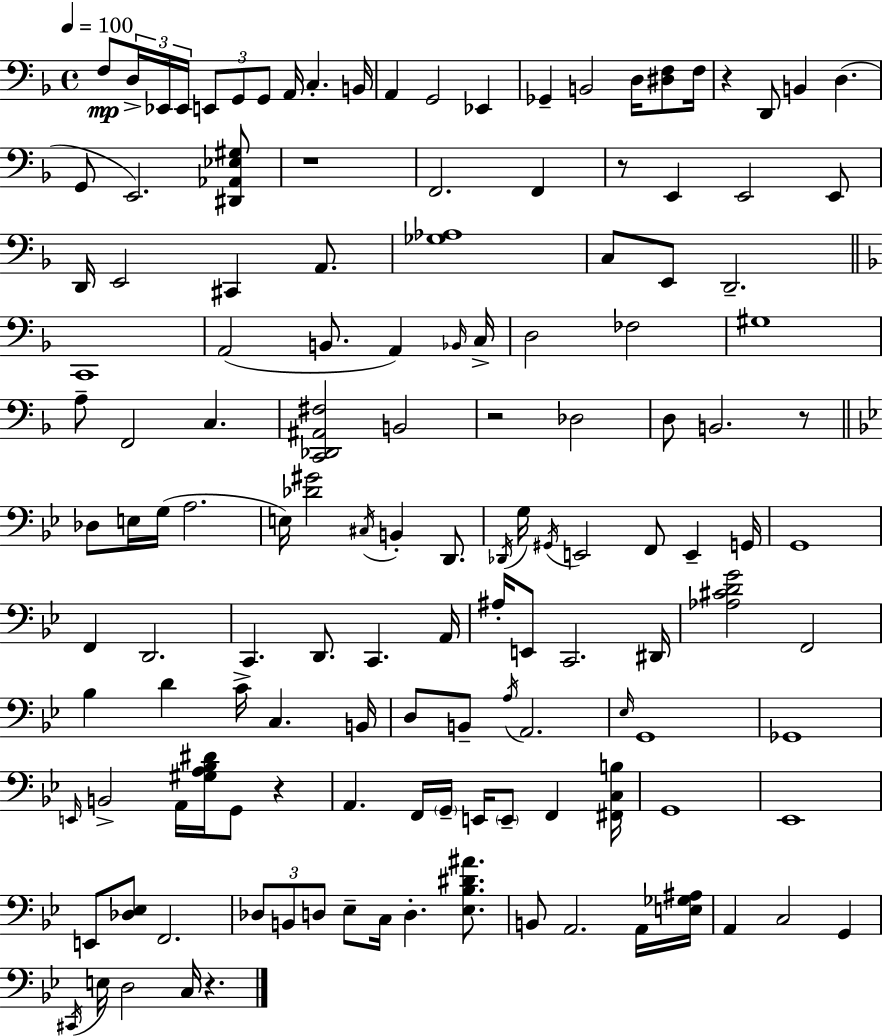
X:1
T:
M:C
L:1/8
Q:1/4=100
K:Dm clef=bass
!mp!F, (3!accent!D,/2 _E,,/2 _E,,/2 (3=E,, G,, G,, A,,/2 .C,3 =B,,/2 | A,,2 G,,4 _E,,2 | !tenuto!_G,,2 =B,,4 D,/2 [^D,F,] F,/2 | z2 D,, =B,,2 (D,3 |
G,, E,,6) [^D,,_A,,_E,^G,] | z8 | F,,6 F,,2 | z E,,2 E,,4 E,, |
D,,/2 E,,4 ^C,,2 A,,3/2 | [_G,_A,]8 | C, E,, !tenuto!D,,6 ||
K:F clef=bass
C,,8 | (A,,4 =B,,3/2 A,,2) {_B,,/2} !accent!C,/2 | D,4 _F,4 | ^G,8 |
!tenuto!A, F,,4 C,3 | [C,,_D,,^A,,^F,]4 =B,,4 | z4 _D,4 | D, =B,,6 z ||
K:Bb clef=bass
_D, =E,/2 (G,/2 A,6 | =E,/2) [_D^G]4 {/^C,/2} .=B,,2 =D,,3/2 | {/_D,,/2} G,/2 {/^G,,/2} =E,,4 F,, !tenuto!=E,,2 =G,,/2 | G,,8 |
F,,2 D,,6 | C,,3 D,,3/2 C,,3 A,,/2 | .^A,/2 =E,, C,,6 ^D,,/2 | [_A,^CDG]4 F,,4 |
B,2 D2 !accent!C/2 C,3 =B,,/2 | D, !tenuto!=B,, {/A,/2} A,,6 | {E,/2} G,,8 | _G,,8 |
{=E,,/2} !accent!=B,,4 A,,/2 [^G,A,_B,^D]/2 =G,, z2 | A,,3 F,,/2 !tenuto!G,,/2 =E,,/2 !tenuto!=E,, F,,2 [^F,,C,=B,]/2 | G,,8 | E,,8 |
=E,, [_D,_E,] F,,6 | (3_D, =B,, =D, !tenuto!E, C,/2 .=D,3 [E,_B,^D^A]3/2 | =B,, A,,6 A,,/2 [=E,_G,^A,]/2 | A,,2 C,4 G,,2 |
{/^C,,/2} =E,/2 D,4 =C,/2 z3 |]